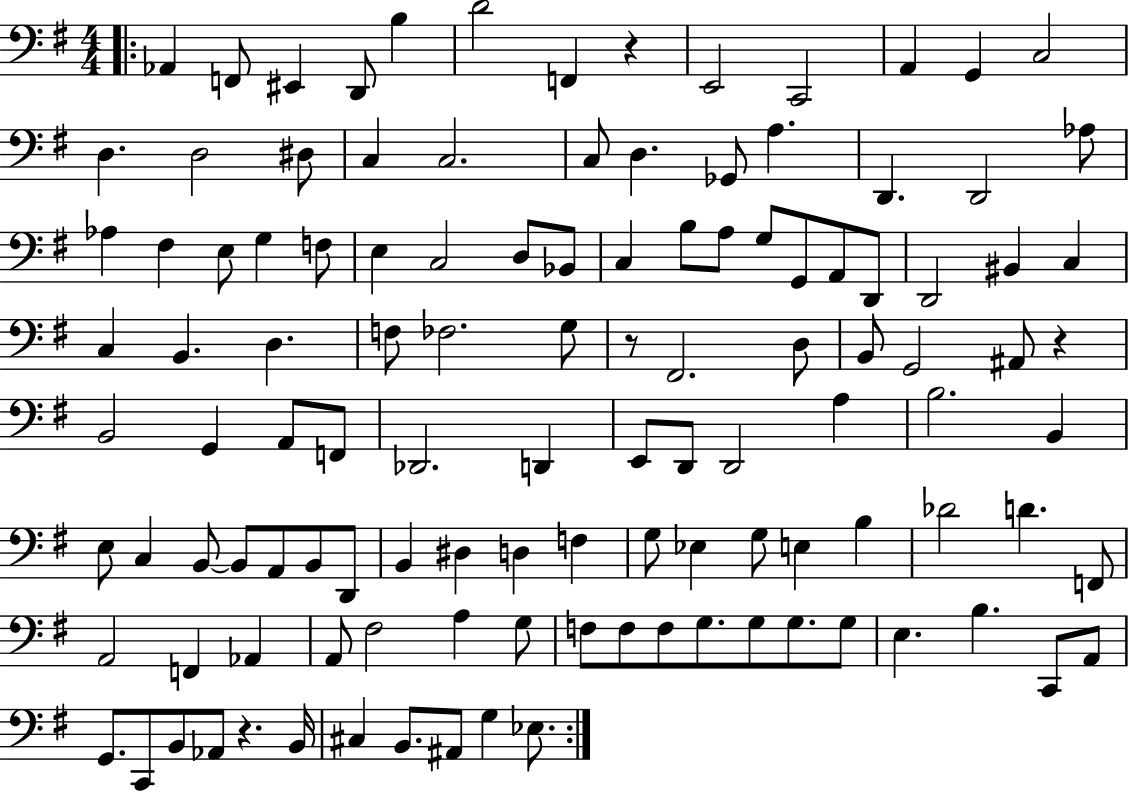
{
  \clef bass
  \numericTimeSignature
  \time 4/4
  \key g \major
  \repeat volta 2 { \bar ".|:" aes,4 f,8 eis,4 d,8 b4 | d'2 f,4 r4 | e,2 c,2 | a,4 g,4 c2 | \break d4. d2 dis8 | c4 c2. | c8 d4. ges,8 a4. | d,4. d,2 aes8 | \break aes4 fis4 e8 g4 f8 | e4 c2 d8 bes,8 | c4 b8 a8 g8 g,8 a,8 d,8 | d,2 bis,4 c4 | \break c4 b,4. d4. | f8 fes2. g8 | r8 fis,2. d8 | b,8 g,2 ais,8 r4 | \break b,2 g,4 a,8 f,8 | des,2. d,4 | e,8 d,8 d,2 a4 | b2. b,4 | \break e8 c4 b,8~ b,8 a,8 b,8 d,8 | b,4 dis4 d4 f4 | g8 ees4 g8 e4 b4 | des'2 d'4. f,8 | \break a,2 f,4 aes,4 | a,8 fis2 a4 g8 | f8 f8 f8 g8. g8 g8. g8 | e4. b4. c,8 a,8 | \break g,8. c,8 b,8 aes,8 r4. b,16 | cis4 b,8. ais,8 g4 ees8. | }
}